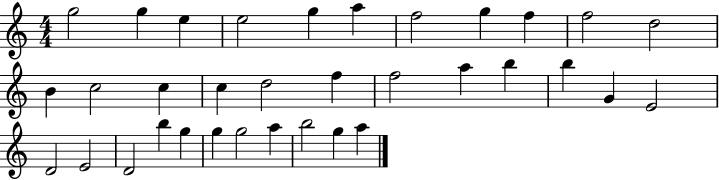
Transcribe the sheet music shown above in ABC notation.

X:1
T:
M:4/4
L:1/8
K:C
g4 g2 e2 | e4 g2 a2 | f4 g2 f2 | f4 d4 |
B2 c4 c2 | c2 d4 f2 | f4 a2 b2 | b2 G2 E4 |
D4 E4 | D4 b2 g2 | g2 g4 a2 | b4 g2 a2 |]